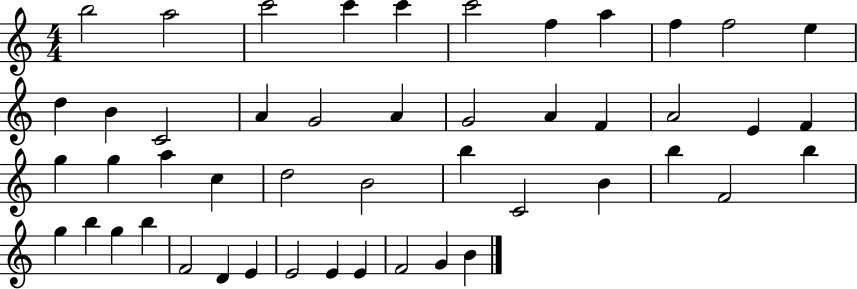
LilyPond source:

{
  \clef treble
  \numericTimeSignature
  \time 4/4
  \key c \major
  b''2 a''2 | c'''2 c'''4 c'''4 | c'''2 f''4 a''4 | f''4 f''2 e''4 | \break d''4 b'4 c'2 | a'4 g'2 a'4 | g'2 a'4 f'4 | a'2 e'4 f'4 | \break g''4 g''4 a''4 c''4 | d''2 b'2 | b''4 c'2 b'4 | b''4 f'2 b''4 | \break g''4 b''4 g''4 b''4 | f'2 d'4 e'4 | e'2 e'4 e'4 | f'2 g'4 b'4 | \break \bar "|."
}